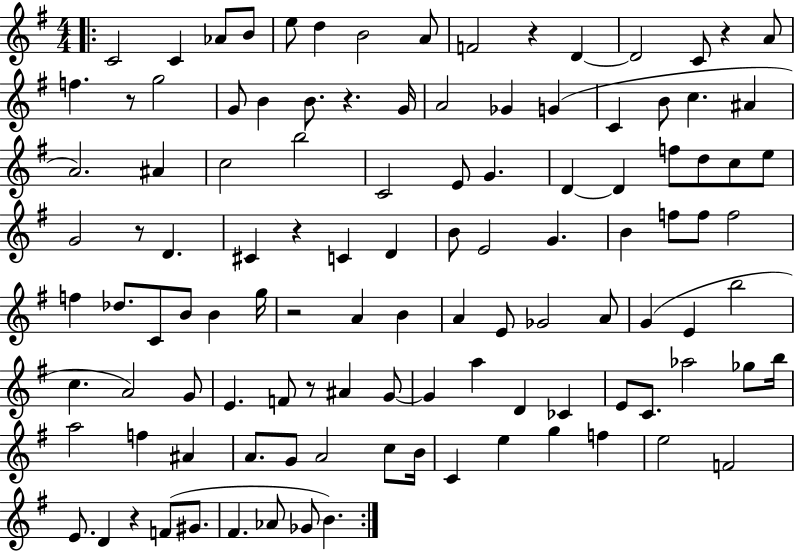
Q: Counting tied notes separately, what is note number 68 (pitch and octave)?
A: A4